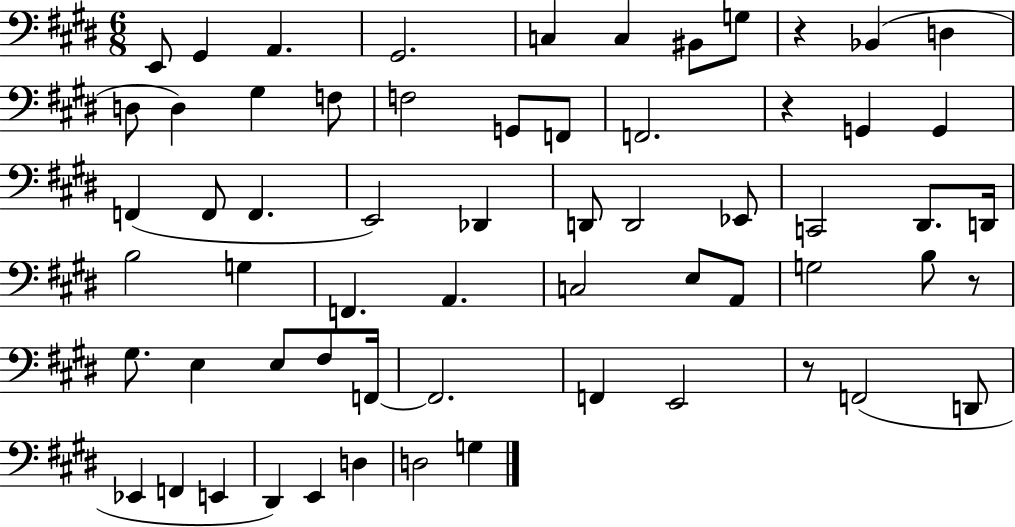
E2/e G#2/q A2/q. G#2/h. C3/q C3/q B#2/e G3/e R/q Bb2/q D3/q D3/e D3/q G#3/q F3/e F3/h G2/e F2/e F2/h. R/q G2/q G2/q F2/q F2/e F2/q. E2/h Db2/q D2/e D2/h Eb2/e C2/h D#2/e. D2/s B3/h G3/q F2/q. A2/q. C3/h E3/e A2/e G3/h B3/e R/e G#3/e. E3/q E3/e F#3/e F2/s F2/h. F2/q E2/h R/e F2/h D2/e Eb2/q F2/q E2/q D#2/q E2/q D3/q D3/h G3/q